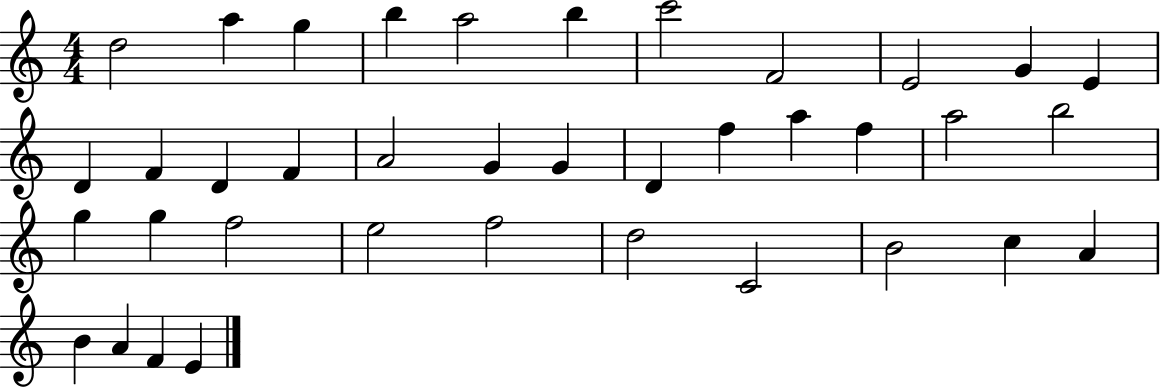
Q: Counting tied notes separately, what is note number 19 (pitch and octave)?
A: D4